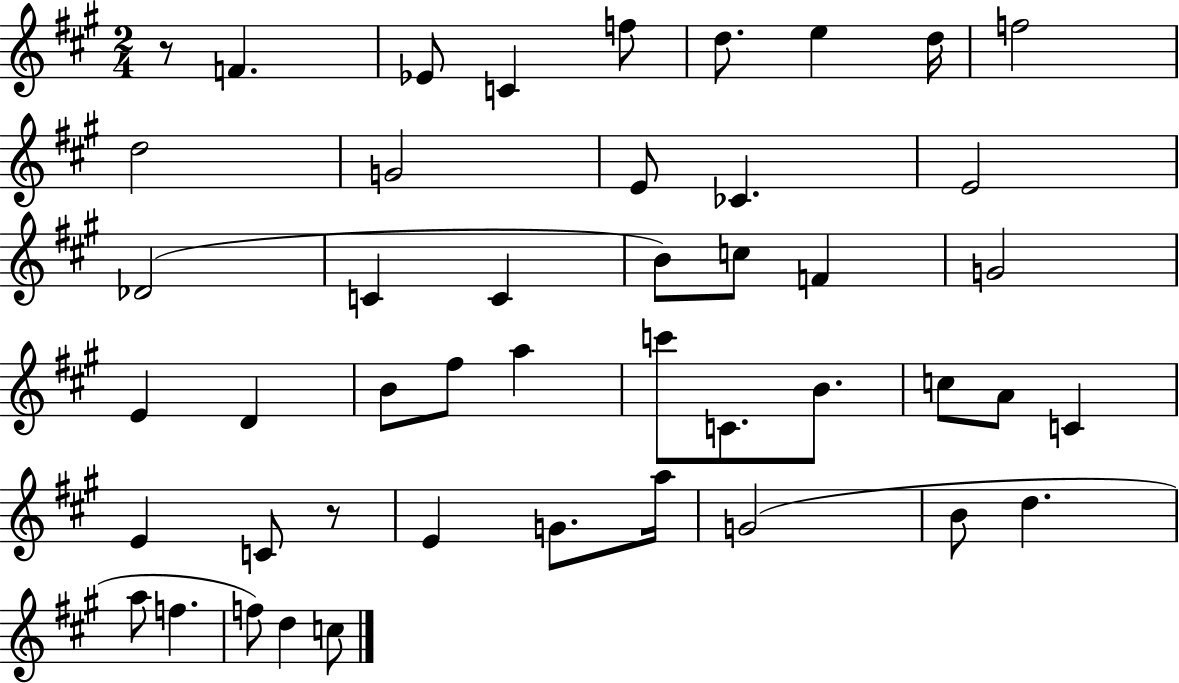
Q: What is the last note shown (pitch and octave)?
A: C5